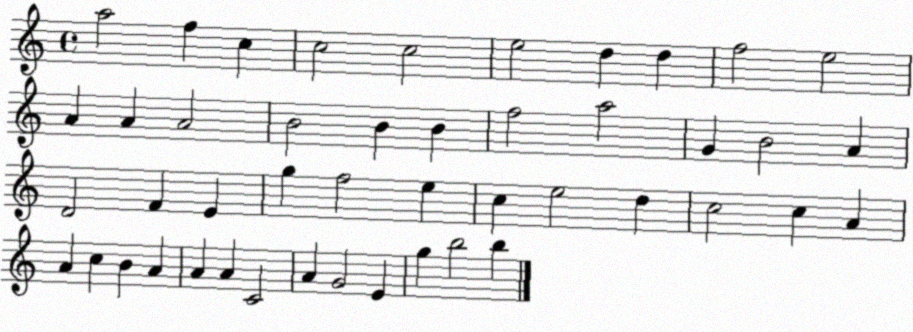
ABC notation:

X:1
T:
M:C
L:1/8
K:C
a4 f2 c2 | c4 c4 | e4 d2 d2 | f4 e4 |
A2 A2 A4 | B4 B2 B2 | f4 a4 | G2 B4 A2 |
D4 F2 E2 | g2 f4 e2 | c2 e4 d2 | c4 c2 A2 |
A2 c2 B2 A2 | A2 A2 C4 | A2 G4 E2 | g2 b4 b2 |]